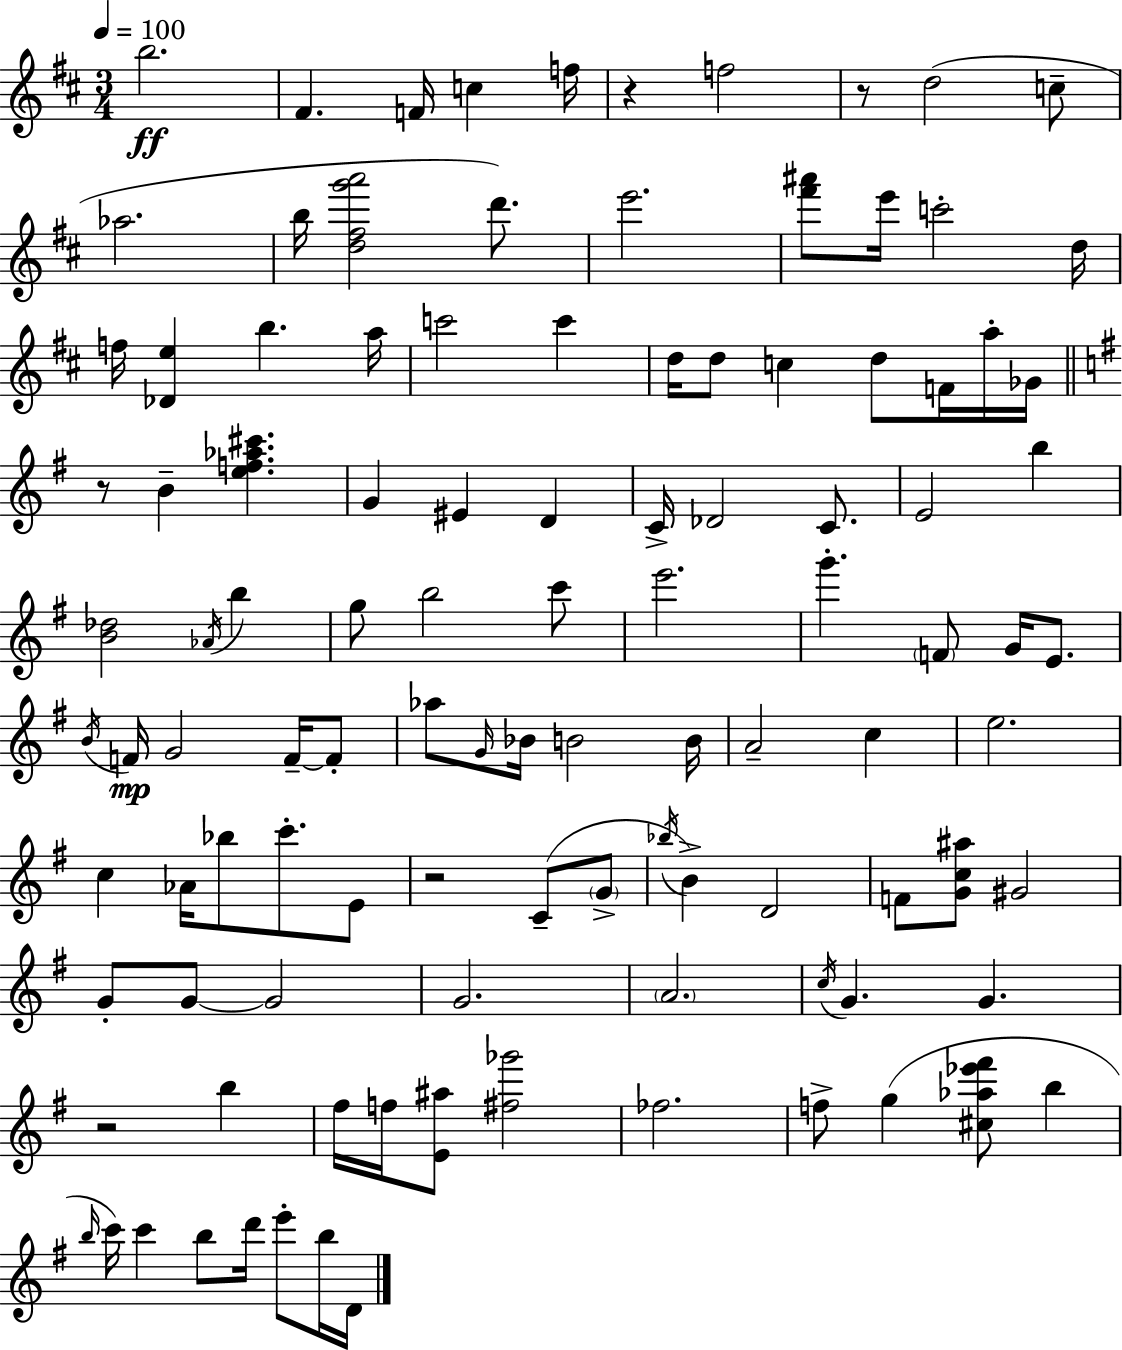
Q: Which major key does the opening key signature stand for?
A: D major